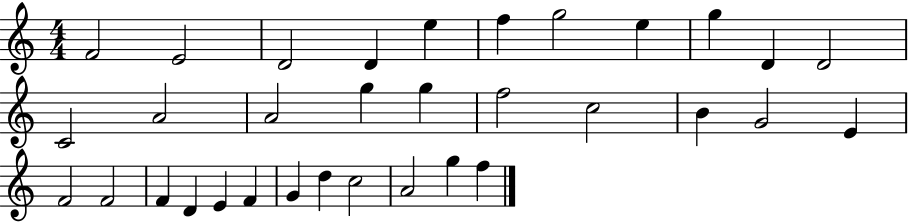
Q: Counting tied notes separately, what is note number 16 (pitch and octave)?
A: G5